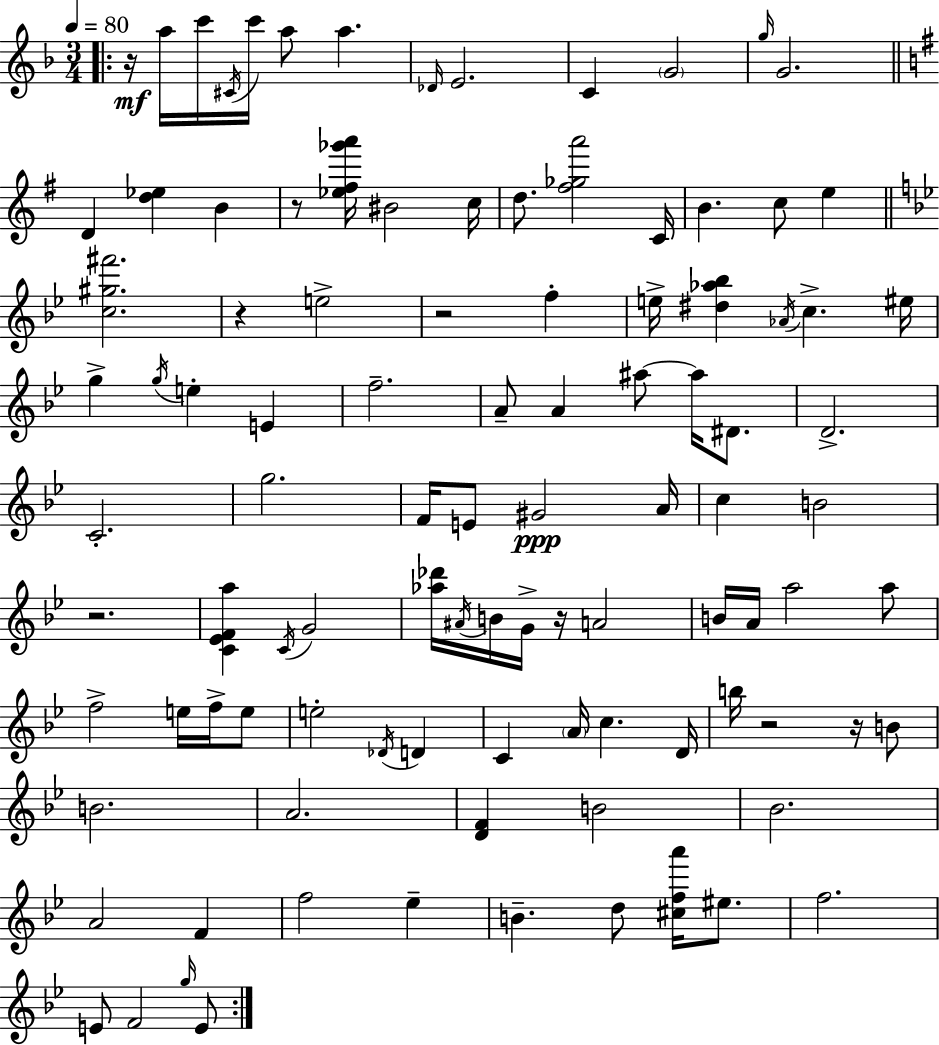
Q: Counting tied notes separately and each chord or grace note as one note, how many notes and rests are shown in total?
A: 102